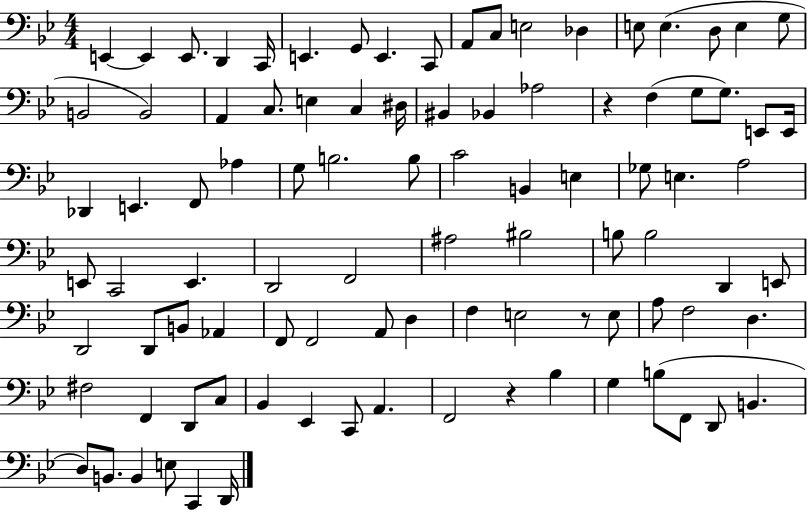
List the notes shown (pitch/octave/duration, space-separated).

E2/q E2/q E2/e. D2/q C2/s E2/q. G2/e E2/q. C2/e A2/e C3/e E3/h Db3/q E3/e E3/q. D3/e E3/q G3/e B2/h B2/h A2/q C3/e. E3/q C3/q D#3/s B#2/q Bb2/q Ab3/h R/q F3/q G3/e G3/e. E2/e E2/s Db2/q E2/q. F2/e Ab3/q G3/e B3/h. B3/e C4/h B2/q E3/q Gb3/e E3/q. A3/h E2/e C2/h E2/q. D2/h F2/h A#3/h B#3/h B3/e B3/h D2/q E2/e D2/h D2/e B2/e Ab2/q F2/e F2/h A2/e D3/q F3/q E3/h R/e E3/e A3/e F3/h D3/q. F#3/h F2/q D2/e C3/e Bb2/q Eb2/q C2/e A2/q. F2/h R/q Bb3/q G3/q B3/e F2/e D2/e B2/q. D3/e B2/e. B2/q E3/e C2/q D2/s